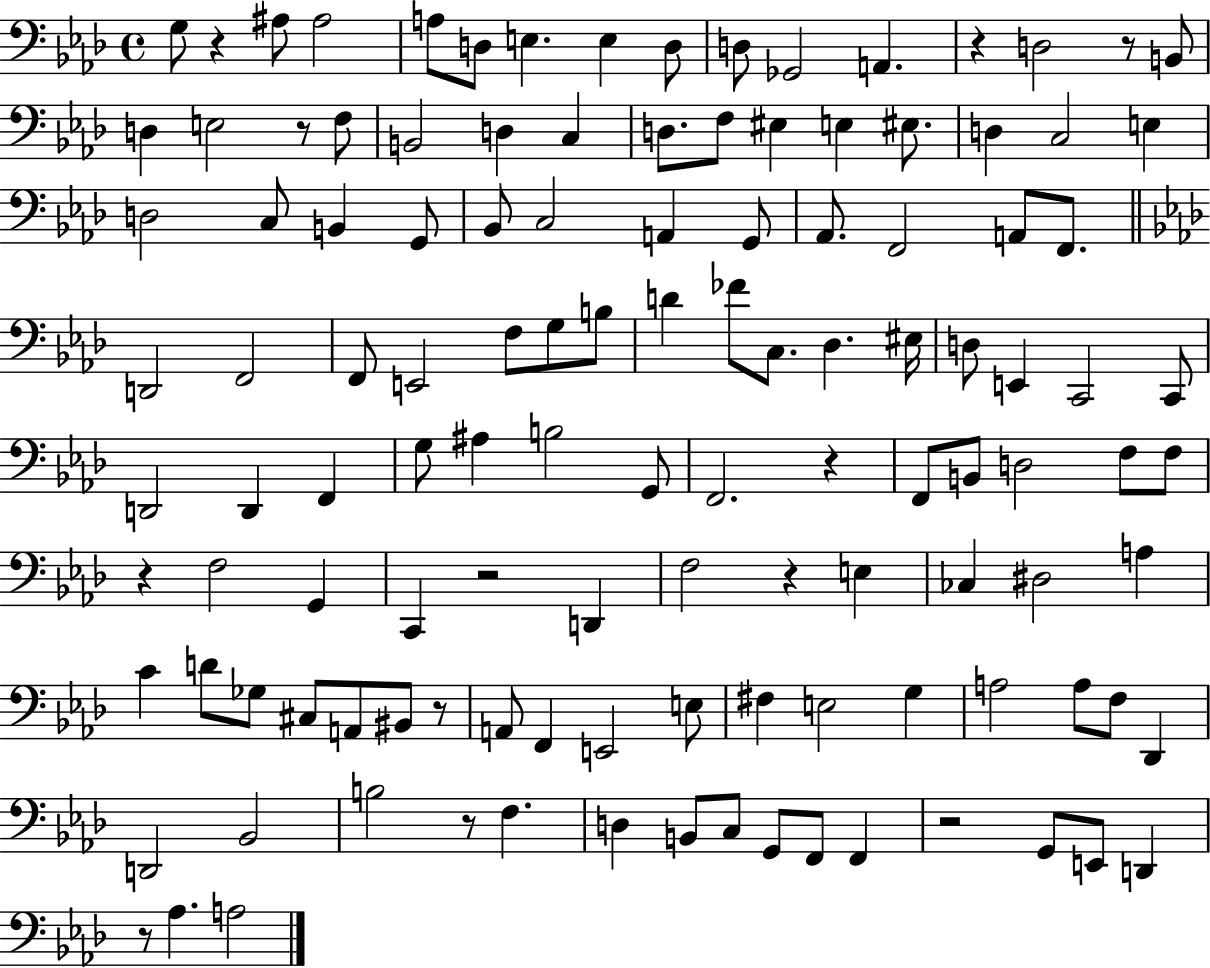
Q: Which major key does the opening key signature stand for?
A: Ab major